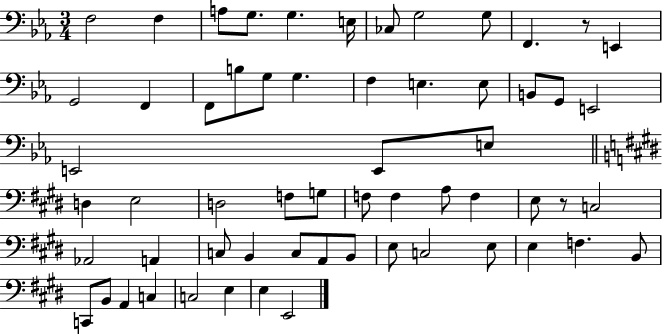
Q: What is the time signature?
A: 3/4